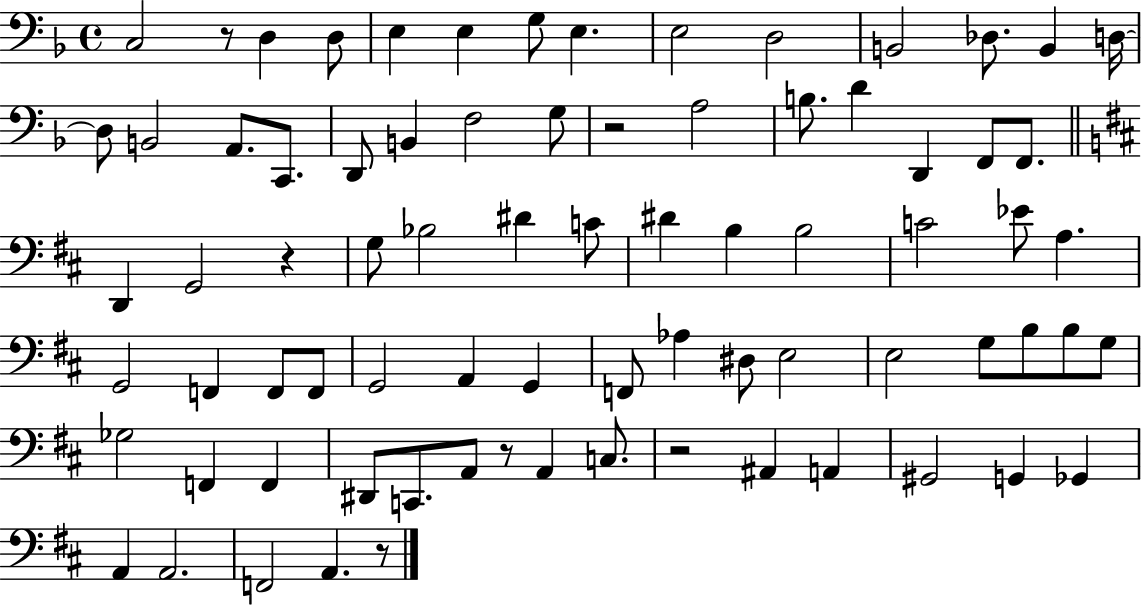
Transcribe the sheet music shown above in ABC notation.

X:1
T:
M:C
L:1/8
K:F clef=bass
C,4 z D,2 D, | E,2 E,2 G, E,3 | E,4 D,4 | =B,,4 _D,3/2 =B,,2 =D,/2- |
D, =B,,4 A,,3/2 C,,3/2 | D,, =B,,2 F,4 G, | z4 A,4 | =B,3/2 D2 D,,2 F,, F,,3/2 ||
K:D clef=bass
D,,2 G,,4 z2 | G, _B,4 ^D2 =C | ^D2 B,2 B,4 | =C4 _E A,3 |
G,,4 =F,,2 =F,, =F,, | G,,4 A,,2 G,,2 | =F,, _A,2 ^D, E,4 | E,4 G, B, B, G, |
_G,4 =F,,2 =F,,2 | ^D,, =C,,3/2 A,, z A,,2 =C,3/2 | z4 ^A,,2 =A,,2 | ^G,,4 =G,,2 _G,,2 |
A,,2 A,,6 | =F,,4 A,,3 z |]